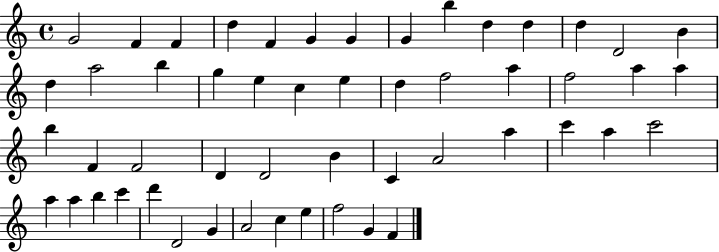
G4/h F4/q F4/q D5/q F4/q G4/q G4/q G4/q B5/q D5/q D5/q D5/q D4/h B4/q D5/q A5/h B5/q G5/q E5/q C5/q E5/q D5/q F5/h A5/q F5/h A5/q A5/q B5/q F4/q F4/h D4/q D4/h B4/q C4/q A4/h A5/q C6/q A5/q C6/h A5/q A5/q B5/q C6/q D6/q D4/h G4/q A4/h C5/q E5/q F5/h G4/q F4/q